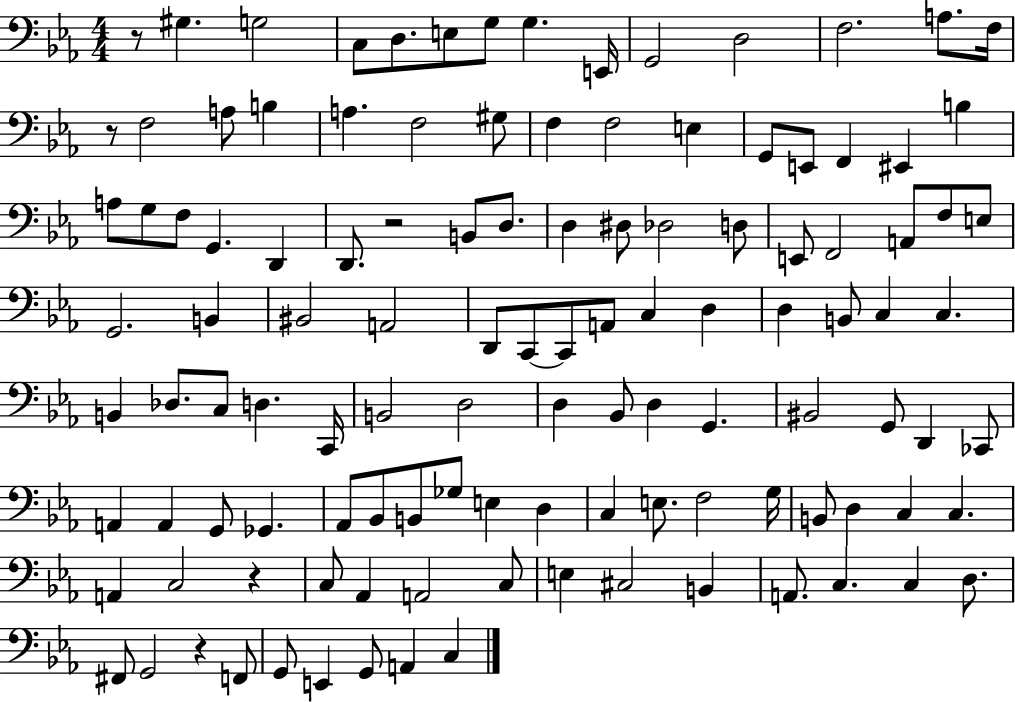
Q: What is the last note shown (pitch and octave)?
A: C3